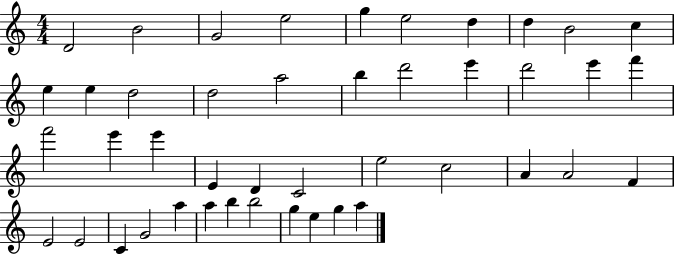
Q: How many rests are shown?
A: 0